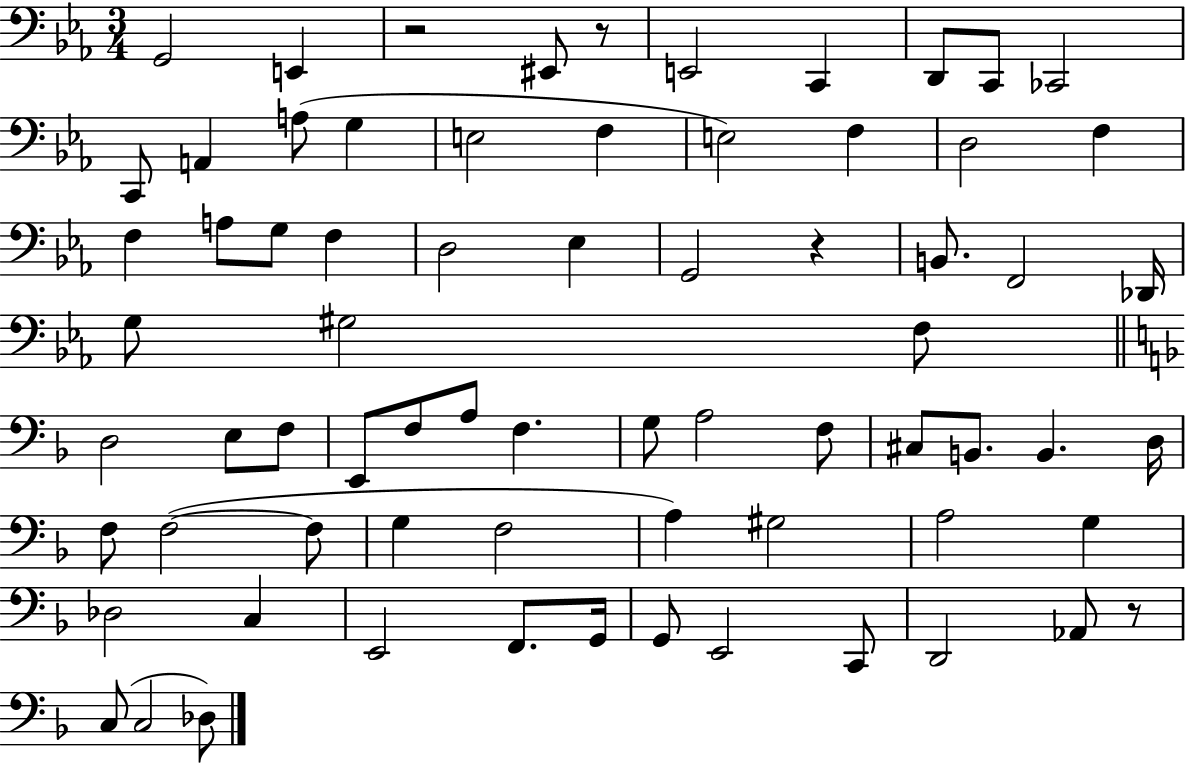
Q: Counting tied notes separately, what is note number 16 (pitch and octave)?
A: F3